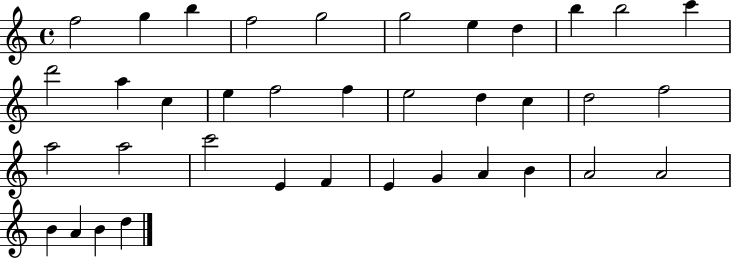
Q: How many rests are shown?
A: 0